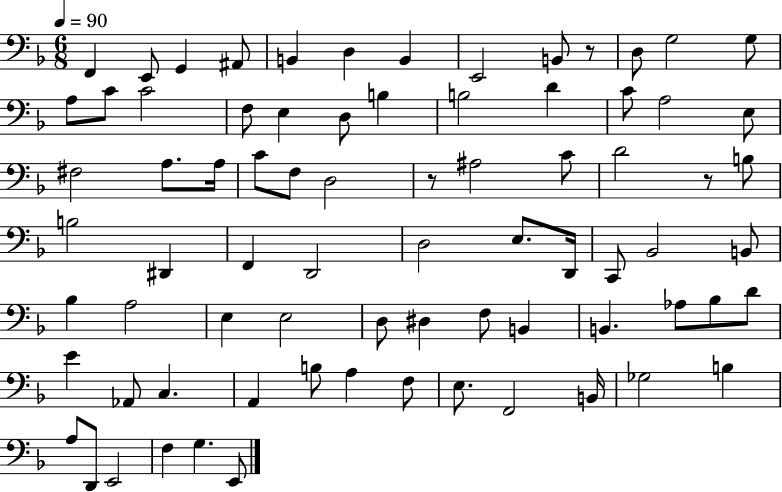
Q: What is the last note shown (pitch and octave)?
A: E2